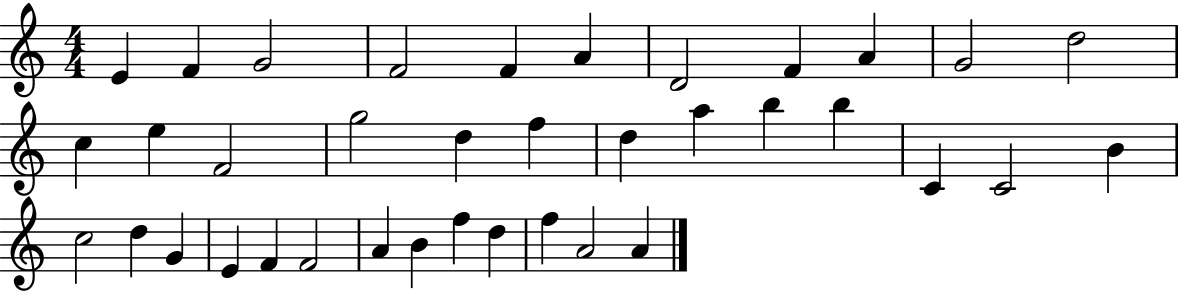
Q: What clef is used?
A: treble